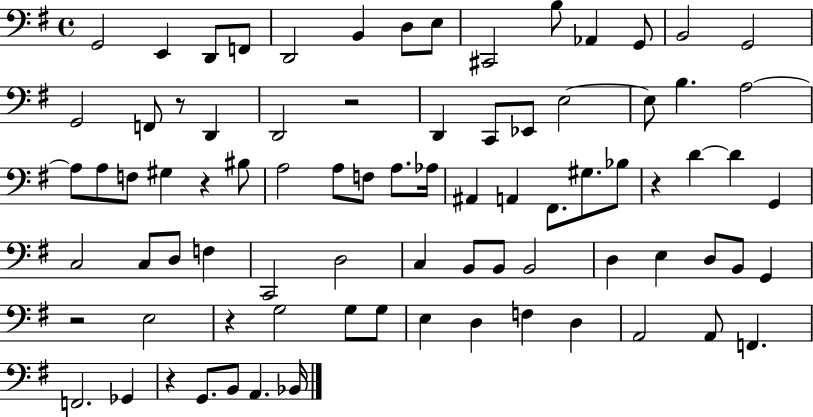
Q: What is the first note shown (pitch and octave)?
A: G2